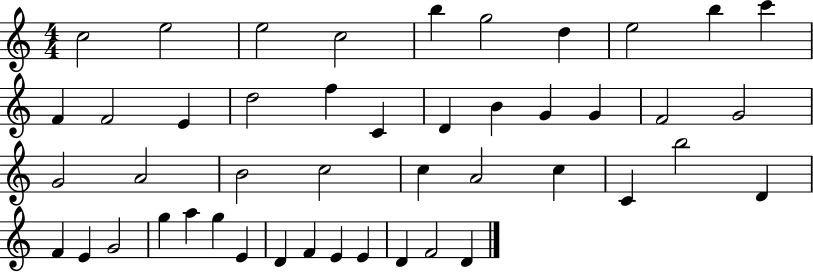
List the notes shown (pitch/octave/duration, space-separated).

C5/h E5/h E5/h C5/h B5/q G5/h D5/q E5/h B5/q C6/q F4/q F4/h E4/q D5/h F5/q C4/q D4/q B4/q G4/q G4/q F4/h G4/h G4/h A4/h B4/h C5/h C5/q A4/h C5/q C4/q B5/h D4/q F4/q E4/q G4/h G5/q A5/q G5/q E4/q D4/q F4/q E4/q E4/q D4/q F4/h D4/q